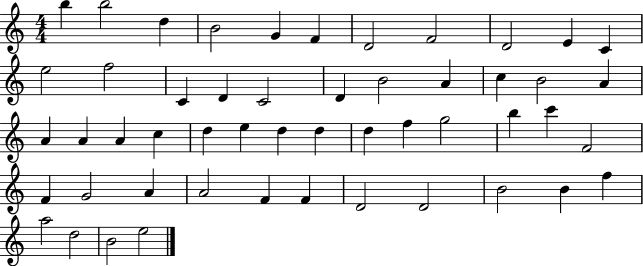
{
  \clef treble
  \numericTimeSignature
  \time 4/4
  \key c \major
  b''4 b''2 d''4 | b'2 g'4 f'4 | d'2 f'2 | d'2 e'4 c'4 | \break e''2 f''2 | c'4 d'4 c'2 | d'4 b'2 a'4 | c''4 b'2 a'4 | \break a'4 a'4 a'4 c''4 | d''4 e''4 d''4 d''4 | d''4 f''4 g''2 | b''4 c'''4 f'2 | \break f'4 g'2 a'4 | a'2 f'4 f'4 | d'2 d'2 | b'2 b'4 f''4 | \break a''2 d''2 | b'2 e''2 | \bar "|."
}